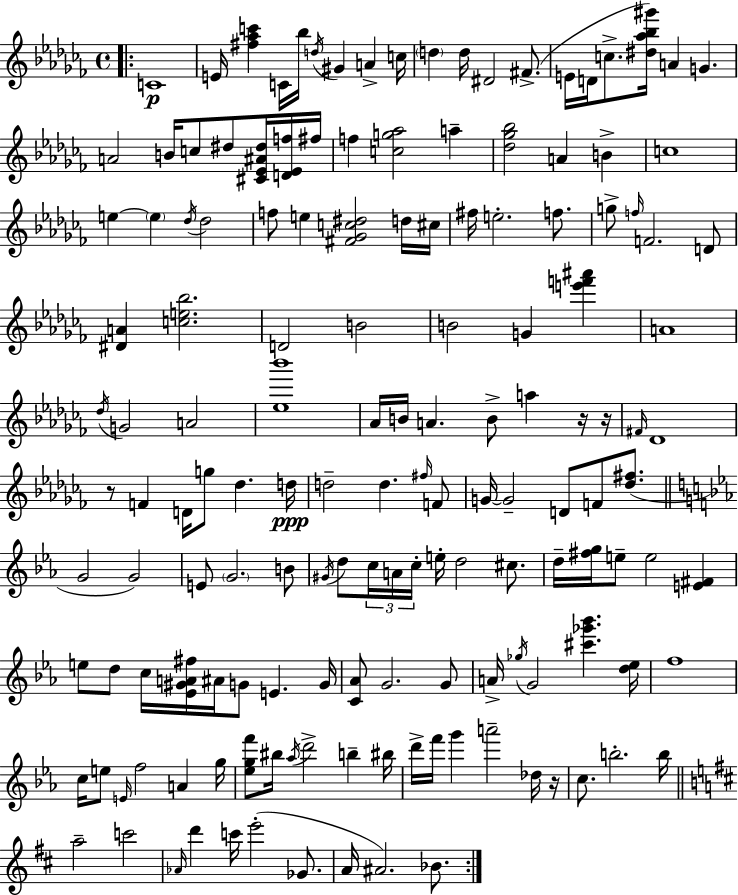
C4/w E4/s [F#5,Ab5,C6]/q C4/s Bb5/s {D5/s} G#4/q A4/q C5/s D5/q D5/s D#4/h F#4/e. E4/s D4/s C5/e. [D#5,Ab5,Bb5,G#6]/s A4/q G4/q. A4/h B4/s C5/e D#5/e [C#4,Eb4,A#4,D#5]/s [D4,Eb4,F5]/s F#5/s F5/q [C5,G5,Ab5]/h A5/q [Db5,Gb5,Bb5]/h A4/q B4/q C5/w E5/q E5/q {Db5/s} Db5/h F5/e E5/q [F#4,Gb4,C5,D#5]/h D5/s C#5/s F#5/s E5/h. F5/e. G5/e {F5/s} F4/h. D4/e [D#4,A4]/q [C5,E5,Bb5]/h. D4/h B4/h B4/h G4/q [E6,F6,A#6]/q A4/w {Db5/s} G4/h A4/h [Eb5,Bb6]/w Ab4/s B4/s A4/q. B4/e A5/q R/s R/s {F#4/s} Db4/w R/e F4/q D4/s G5/e Db5/q. D5/s D5/h D5/q. {F#5/s} F4/e G4/s G4/h D4/e F4/e [Db5,F#5]/e. G4/h G4/h E4/e G4/h. B4/e {G#4/s} D5/e 3(C5/s A4/s C5/s) E5/s D5/h C#5/e. D5/s [F#5,G5]/s E5/e E5/h [E4,F#4]/q E5/e D5/e C5/s [Eb4,G#4,A4,F#5]/s A#4/s G4/e E4/q. G4/s [C4,Ab4]/e G4/h. G4/e A4/s {Gb5/s} G4/h [C#6,Gb6,Bb6]/q. [D5,Eb5]/s F5/w C5/s E5/e {E4/s} F5/h A4/q G5/s [Eb5,G5,F6]/e B#5/s {Ab5/s} D6/h B5/q B#5/s D6/s F6/s G6/q A6/h Db5/s R/s C5/e. B5/h. B5/s A5/h C6/h {Ab4/s} D6/q C6/s E6/h Gb4/e. A4/s A#4/h. Bb4/e.